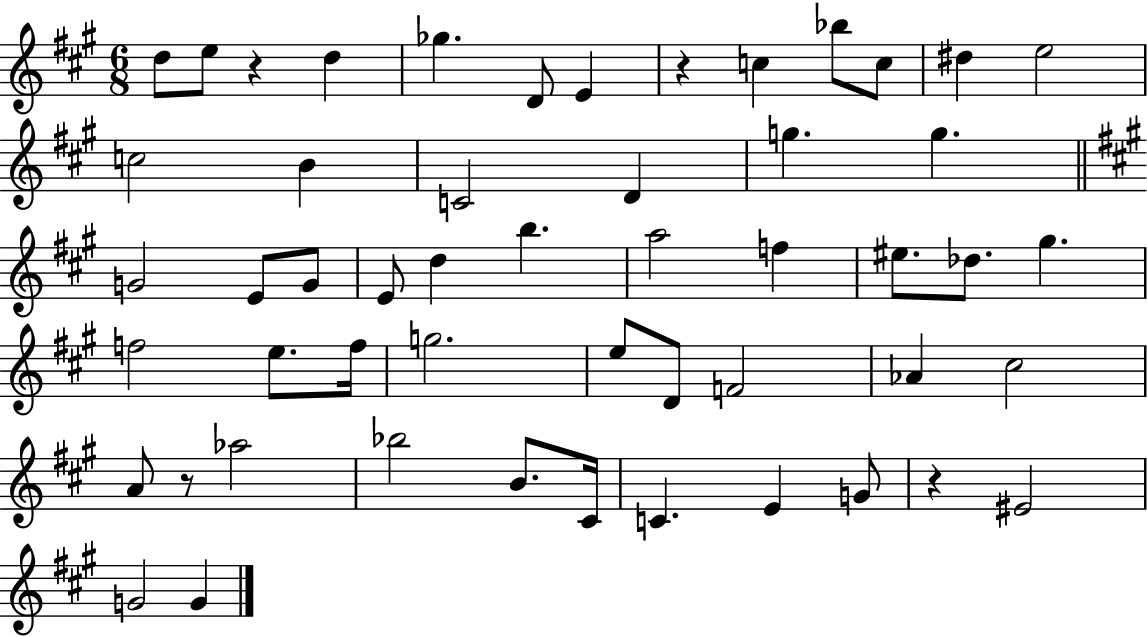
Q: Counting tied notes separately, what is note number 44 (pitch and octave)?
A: E4